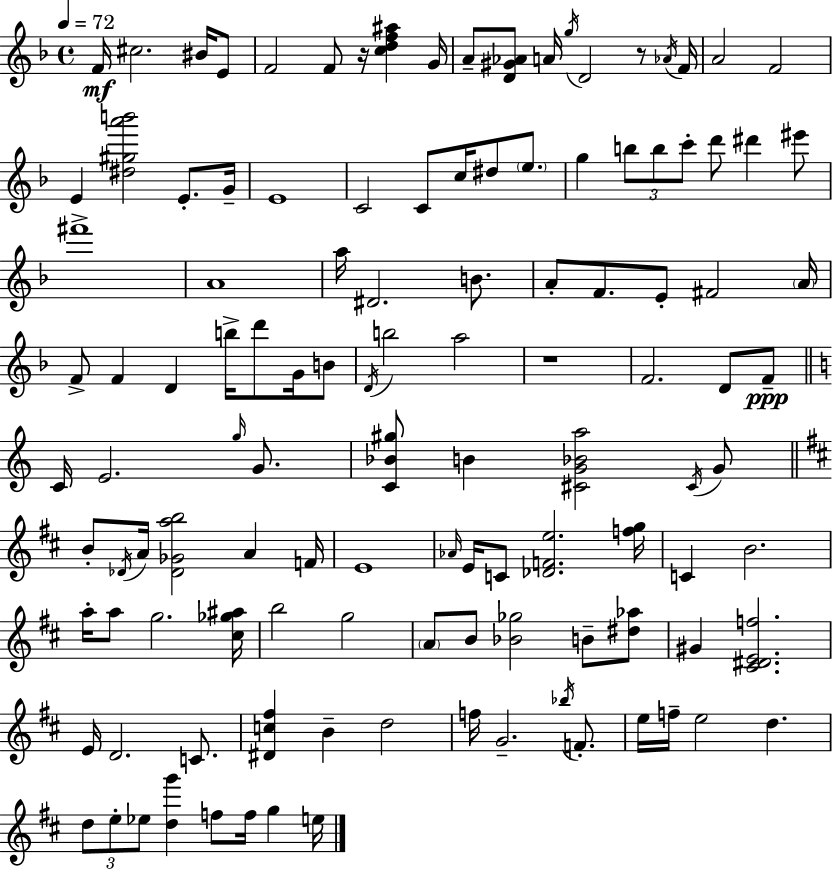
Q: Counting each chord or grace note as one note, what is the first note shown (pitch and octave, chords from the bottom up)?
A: F4